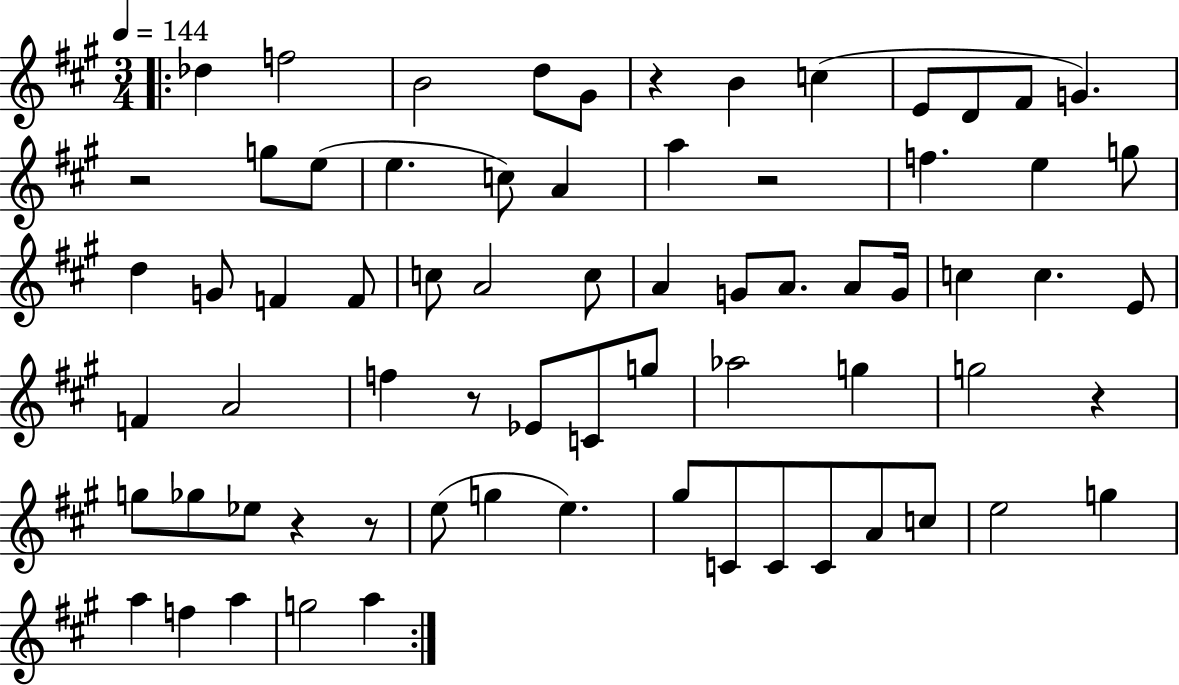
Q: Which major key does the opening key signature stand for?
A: A major